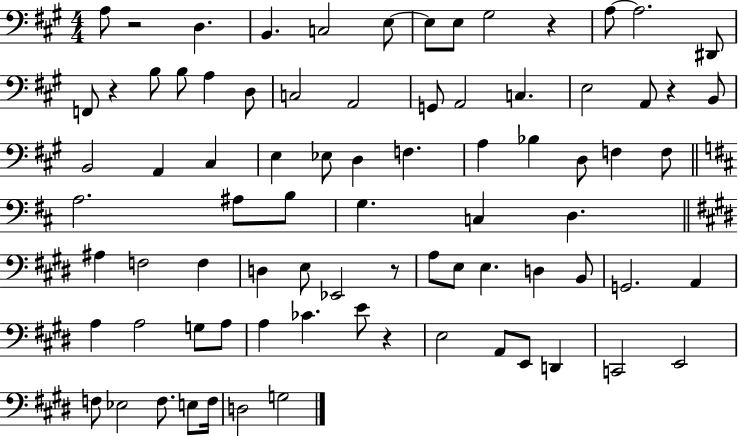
A3/e R/h D3/q. B2/q. C3/h E3/e E3/e E3/e G#3/h R/q A3/e A3/h. D#2/e F2/e R/q B3/e B3/e A3/q D3/e C3/h A2/h G2/e A2/h C3/q. E3/h A2/e R/q B2/e B2/h A2/q C#3/q E3/q Eb3/e D3/q F3/q. A3/q Bb3/q D3/e F3/q F3/e A3/h. A#3/e B3/e G3/q. C3/q D3/q. A#3/q F3/h F3/q D3/q E3/e Eb2/h R/e A3/e E3/e E3/q. D3/q B2/e G2/h. A2/q A3/q A3/h G3/e A3/e A3/q Cb4/q. E4/e R/q E3/h A2/e E2/e D2/q C2/h E2/h F3/e Eb3/h F3/e. E3/e F3/s D3/h G3/h